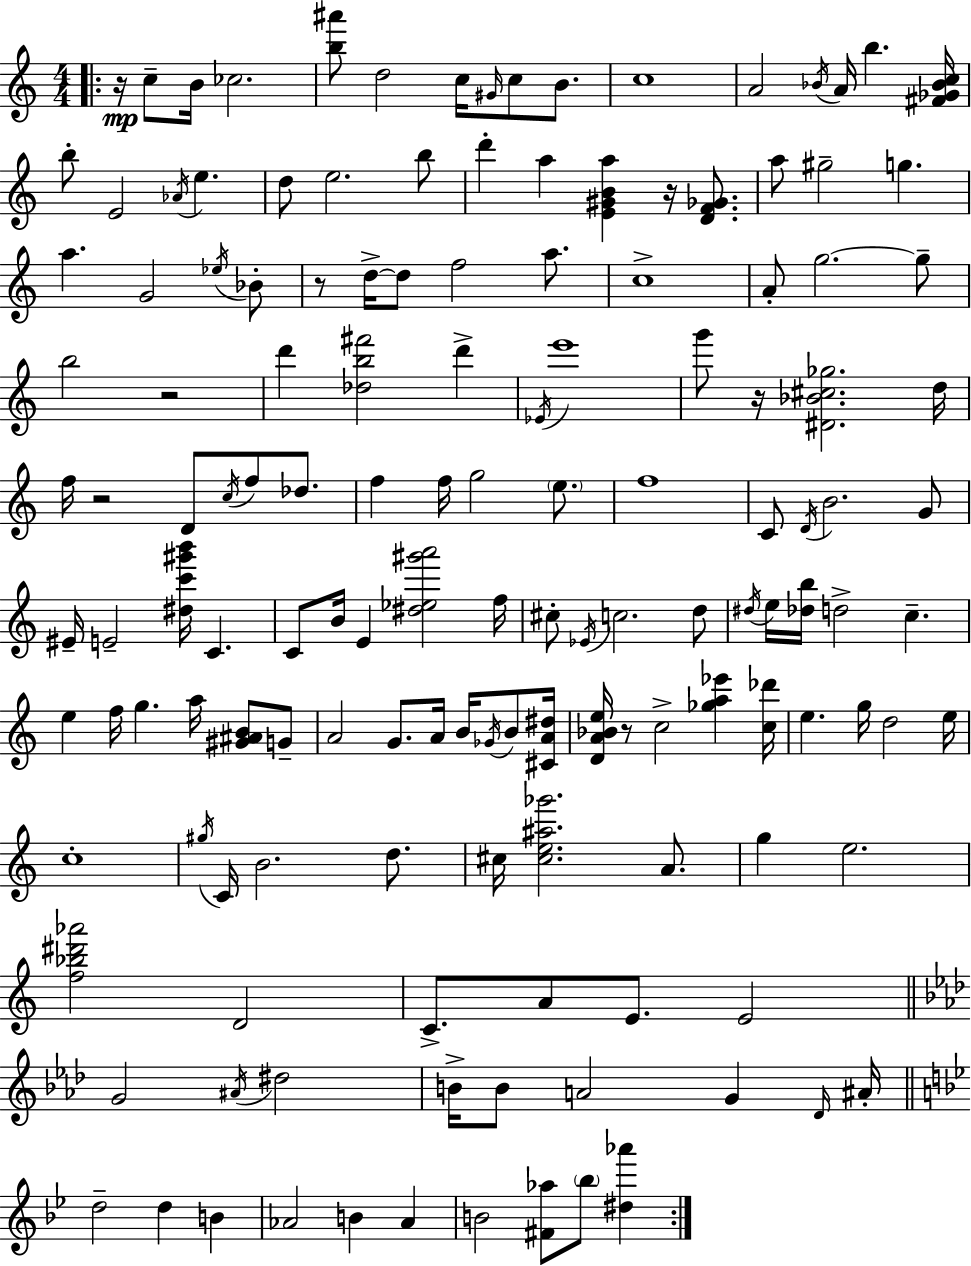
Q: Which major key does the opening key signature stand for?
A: C major